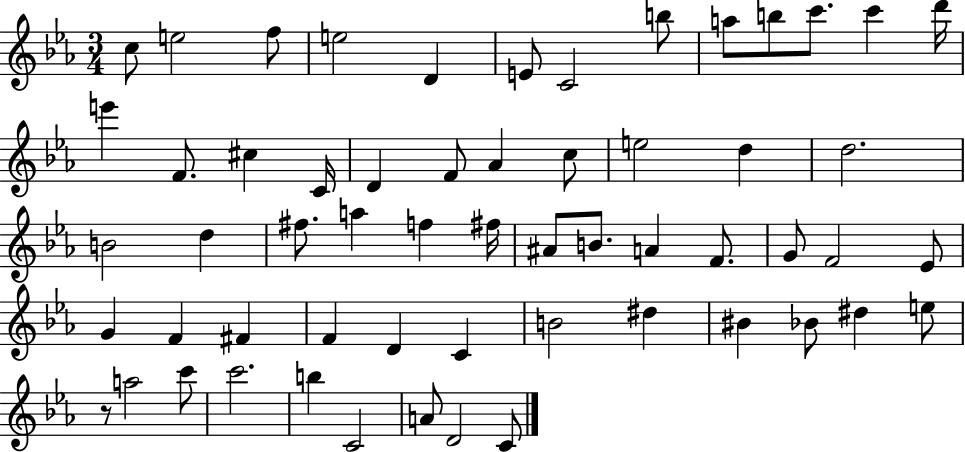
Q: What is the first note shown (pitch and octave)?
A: C5